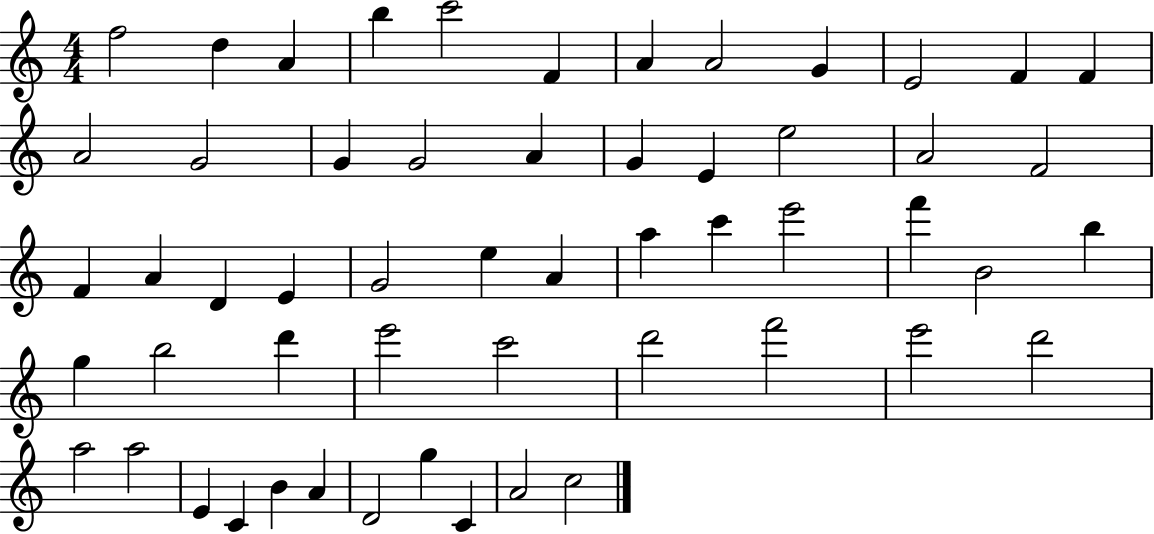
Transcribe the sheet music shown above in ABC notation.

X:1
T:
M:4/4
L:1/8
K:C
f4 d2 A2 | b2 c'4 F2 | A2 A4 G2 | E4 F2 F2 |
A4 G4 | G2 G4 A2 | G2 E2 e4 | A4 F4 |
F2 A2 D2 E2 | G4 e2 A2 | a2 c'2 e'4 | f'2 B4 b2 |
g2 b4 d'2 | e'4 c'4 | d'4 f'4 | e'4 d'4 |
a4 a4 | E2 C2 B2 A2 | D4 g2 C2 | A4 c4 |]